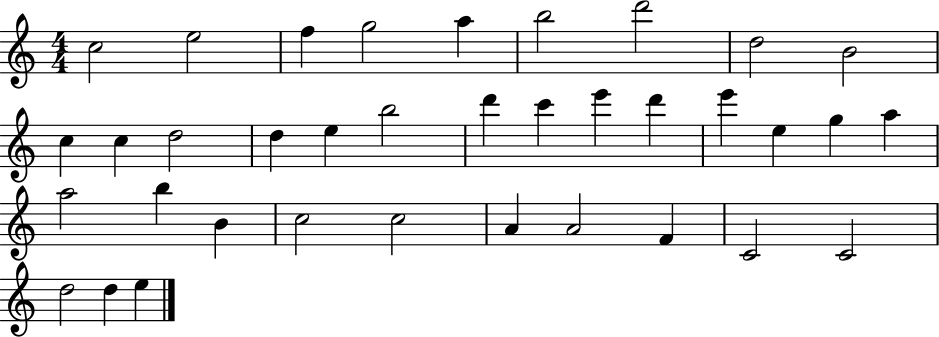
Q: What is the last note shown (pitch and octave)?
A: E5